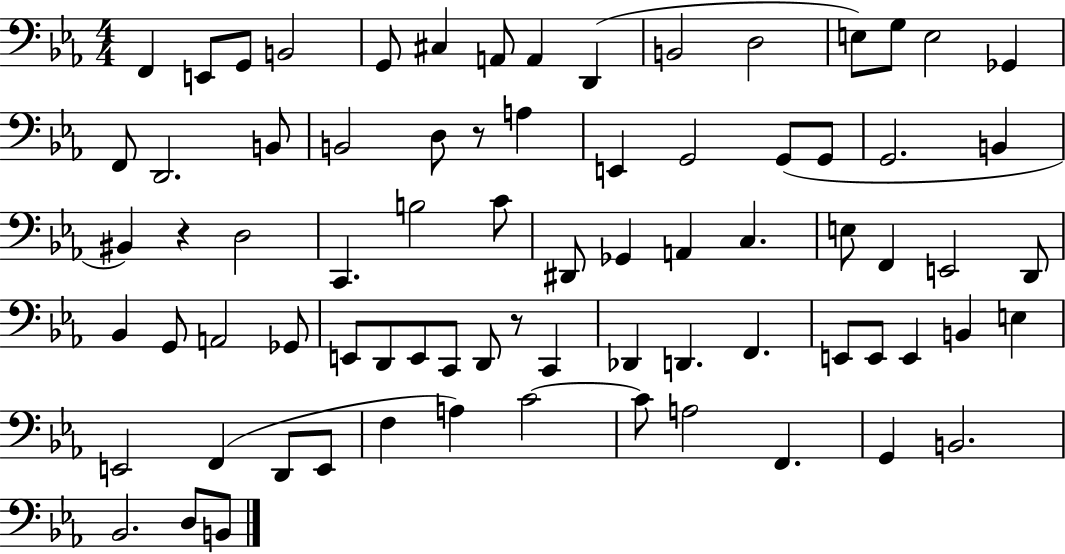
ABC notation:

X:1
T:
M:4/4
L:1/8
K:Eb clef=bass
F,,2 =E,, G,, =B,,4 | G,, ^C,2 =A,, =A,,2 (D,,2 | =B,,4 D,4 | =E,) G, =E,4 _G,,2 |
F,, D,,6 =B,, | =B,,4 D, z =A,2 | =E,,2 G,,4 (G,, G,, | G,,6 =B,,2 |
^B,,2) z2 D,4 | C,,3 =B,4 C | ^D,, _G,,2 =A,,2 C,3 | =E, F,,2 =E,,4 D,, |
B,,2 G,, =A,,4 _G,, | =E,, D,, =E,, C,, D,, z C,,2 | _D,,2 =D,,3 F,,3 | =E,, =E,, =E,,2 =B,,2 =E,2 |
=E,,4 (F,,2 D,, =E,, | F,2 =A,2) C4- | C =A,4 F,,3 | G,,2 =B,,6 |
B,,6 D, =B,, |]